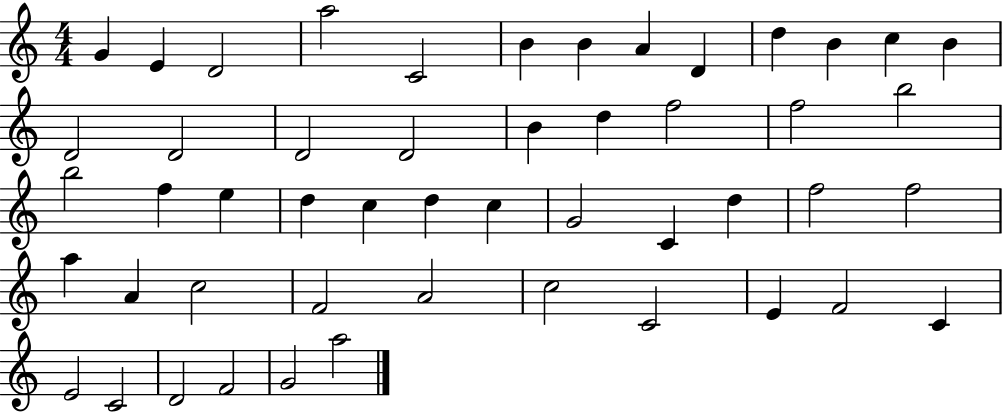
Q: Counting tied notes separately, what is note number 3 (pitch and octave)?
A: D4